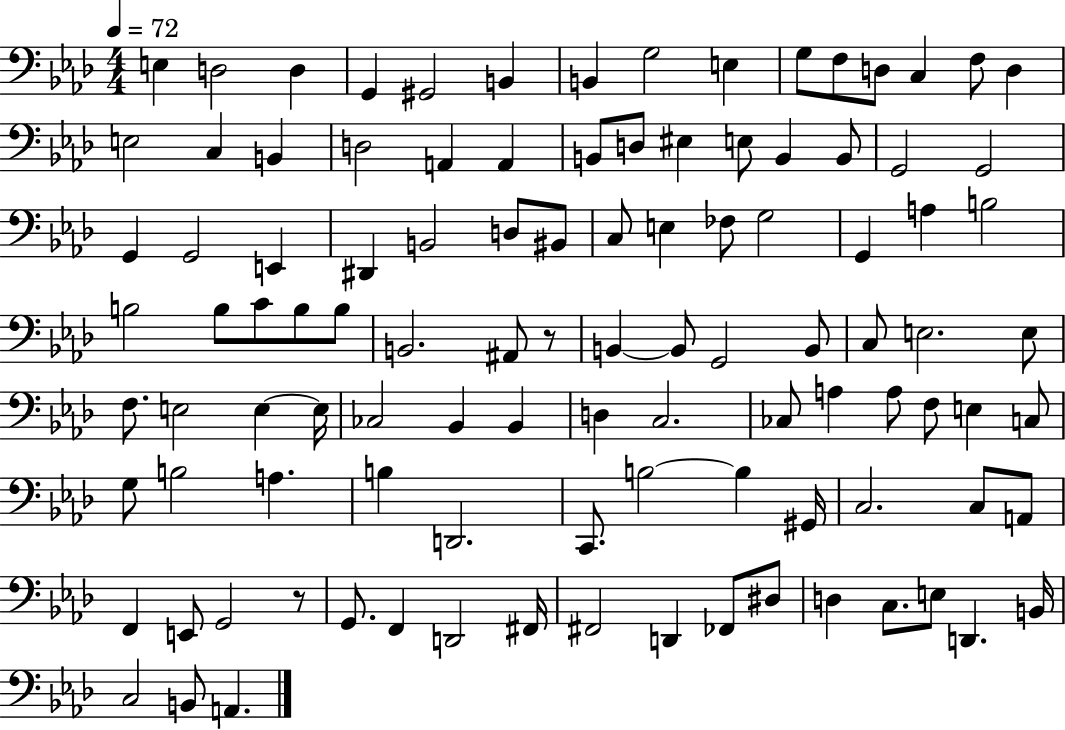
{
  \clef bass
  \numericTimeSignature
  \time 4/4
  \key aes \major
  \tempo 4 = 72
  e4 d2 d4 | g,4 gis,2 b,4 | b,4 g2 e4 | g8 f8 d8 c4 f8 d4 | \break e2 c4 b,4 | d2 a,4 a,4 | b,8 d8 eis4 e8 b,4 b,8 | g,2 g,2 | \break g,4 g,2 e,4 | dis,4 b,2 d8 bis,8 | c8 e4 fes8 g2 | g,4 a4 b2 | \break b2 b8 c'8 b8 b8 | b,2. ais,8 r8 | b,4~ b,8 g,2 b,8 | c8 e2. e8 | \break f8. e2 e4~ e16 | ces2 bes,4 bes,4 | d4 c2. | ces8 a4 a8 f8 e4 c8 | \break g8 b2 a4. | b4 d,2. | c,8. b2~ b4 gis,16 | c2. c8 a,8 | \break f,4 e,8 g,2 r8 | g,8. f,4 d,2 fis,16 | fis,2 d,4 fes,8 dis8 | d4 c8. e8 d,4. b,16 | \break c2 b,8 a,4. | \bar "|."
}